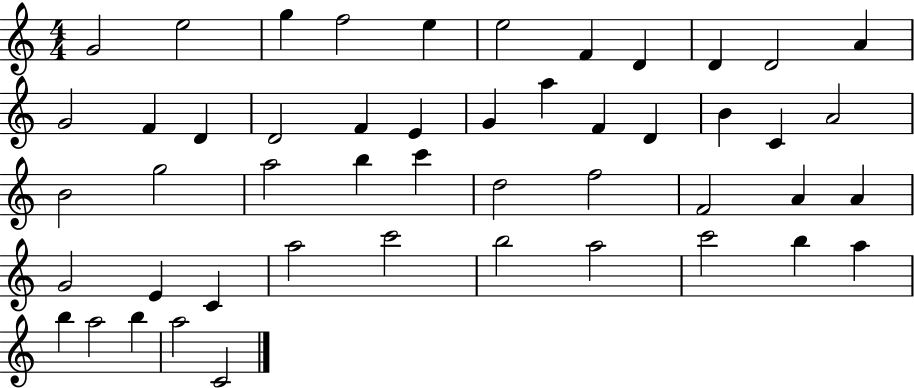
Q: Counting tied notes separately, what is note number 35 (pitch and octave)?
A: G4